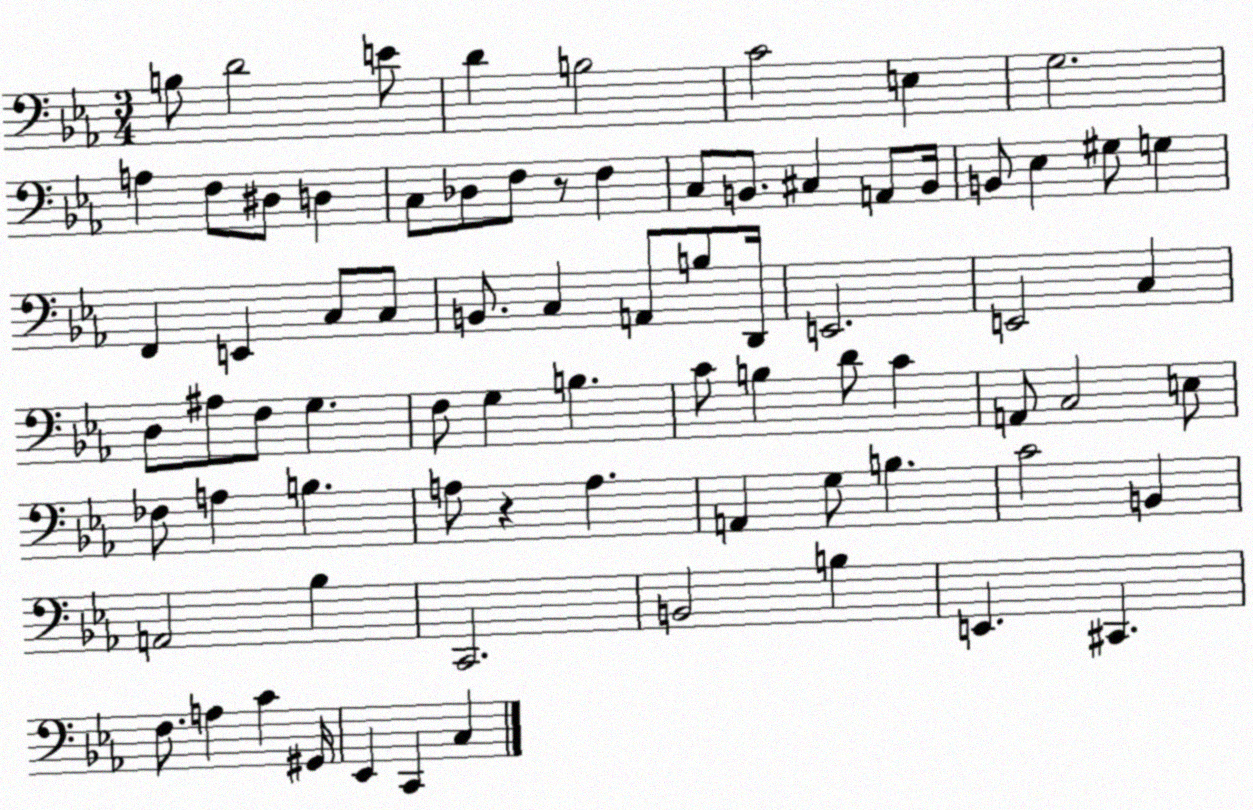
X:1
T:
M:3/4
L:1/8
K:Eb clef=bass
=B, D4 =E | D2 =B,4 | C4 =E,2 | G,6 |
=A,2 F, ^D, =D,2 | C, _D, F, z F,2 | C, =B,,3/2 ^C,2 =A,, =B,,/2 | =B,, E,2 ^G, =G,2 |
F,,2 =E,,2 C, C, | =B,,3/2 C,2 =A,, =B, D,,/2 | =E,,6 | =E,,4 C,2 |
D, ^A, F, G,3 | F, G,2 =B,3 | C =B,2 D C2 | =A,, C,4 =E, |
_F, =A,2 =B,3 | =A, z2 =A,3 | =A,,2 G, =B,3 | C4 =B,,2 |
=A,,4 B,2 | C,,6 | =B,,4 =B,2 | =E,,3 ^C,,3 |
F,3/2 =A,2 C2 ^G,,/2 | E,,2 C,,2 C,2 |]